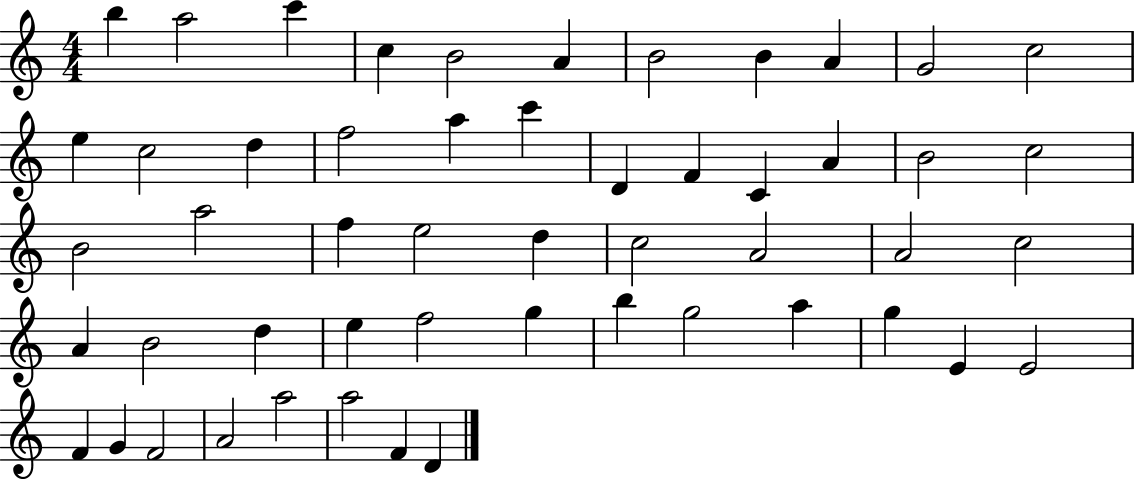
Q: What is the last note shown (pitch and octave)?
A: D4